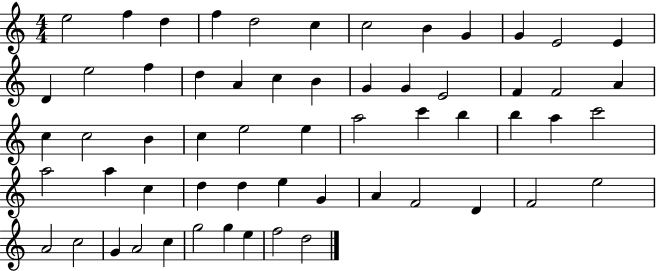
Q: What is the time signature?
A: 4/4